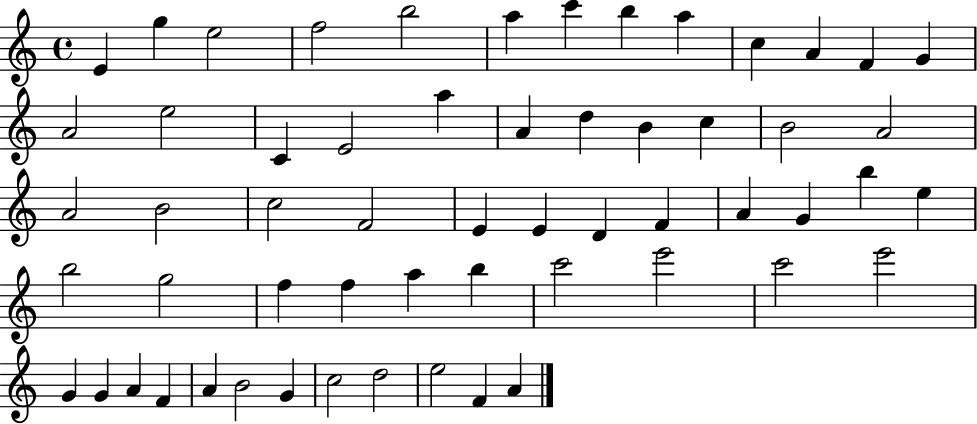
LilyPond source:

{
  \clef treble
  \time 4/4
  \defaultTimeSignature
  \key c \major
  e'4 g''4 e''2 | f''2 b''2 | a''4 c'''4 b''4 a''4 | c''4 a'4 f'4 g'4 | \break a'2 e''2 | c'4 e'2 a''4 | a'4 d''4 b'4 c''4 | b'2 a'2 | \break a'2 b'2 | c''2 f'2 | e'4 e'4 d'4 f'4 | a'4 g'4 b''4 e''4 | \break b''2 g''2 | f''4 f''4 a''4 b''4 | c'''2 e'''2 | c'''2 e'''2 | \break g'4 g'4 a'4 f'4 | a'4 b'2 g'4 | c''2 d''2 | e''2 f'4 a'4 | \break \bar "|."
}